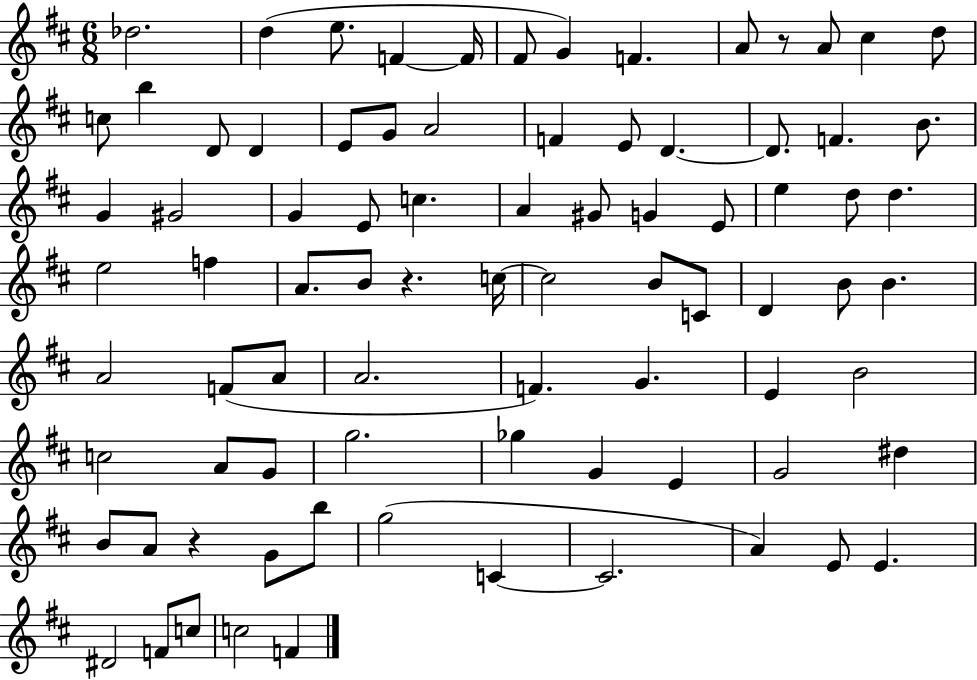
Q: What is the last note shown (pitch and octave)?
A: F4